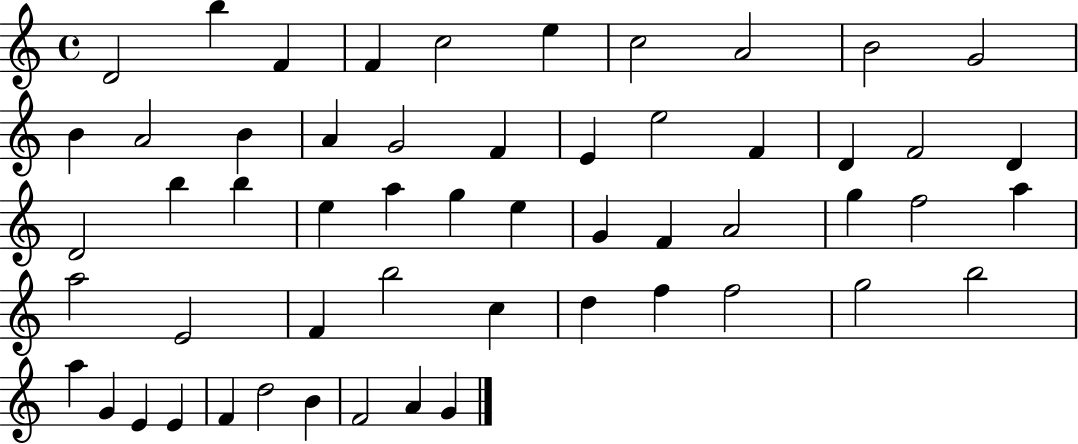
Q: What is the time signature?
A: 4/4